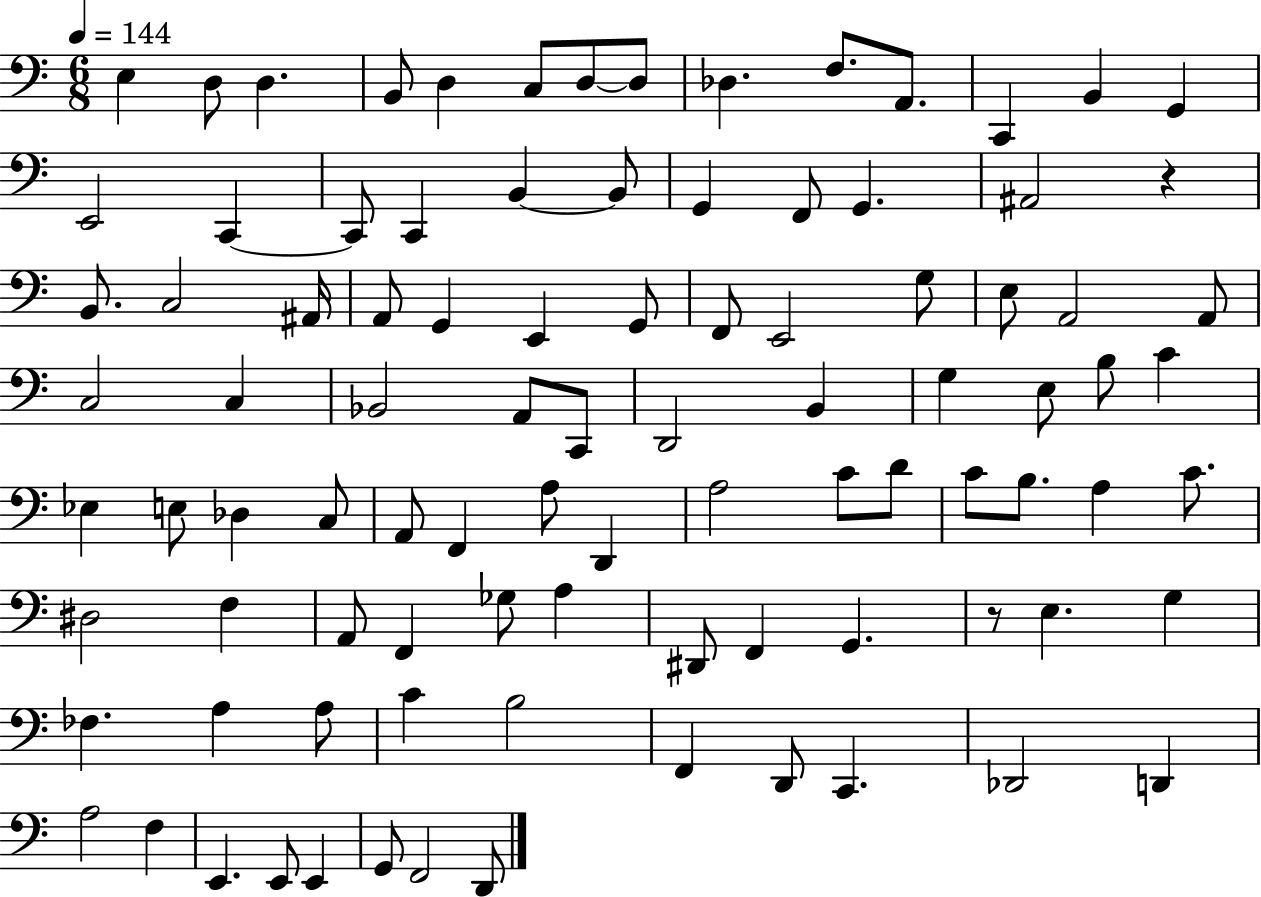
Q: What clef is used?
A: bass